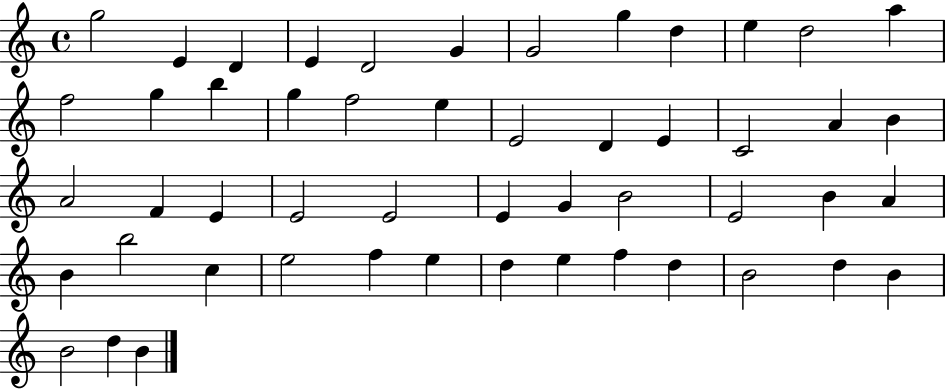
{
  \clef treble
  \time 4/4
  \defaultTimeSignature
  \key c \major
  g''2 e'4 d'4 | e'4 d'2 g'4 | g'2 g''4 d''4 | e''4 d''2 a''4 | \break f''2 g''4 b''4 | g''4 f''2 e''4 | e'2 d'4 e'4 | c'2 a'4 b'4 | \break a'2 f'4 e'4 | e'2 e'2 | e'4 g'4 b'2 | e'2 b'4 a'4 | \break b'4 b''2 c''4 | e''2 f''4 e''4 | d''4 e''4 f''4 d''4 | b'2 d''4 b'4 | \break b'2 d''4 b'4 | \bar "|."
}